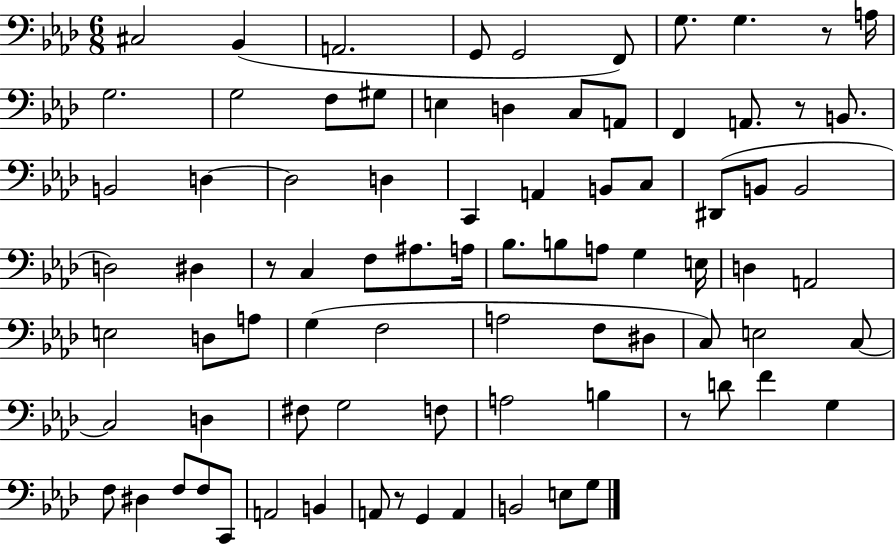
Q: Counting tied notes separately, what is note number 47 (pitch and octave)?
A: A3